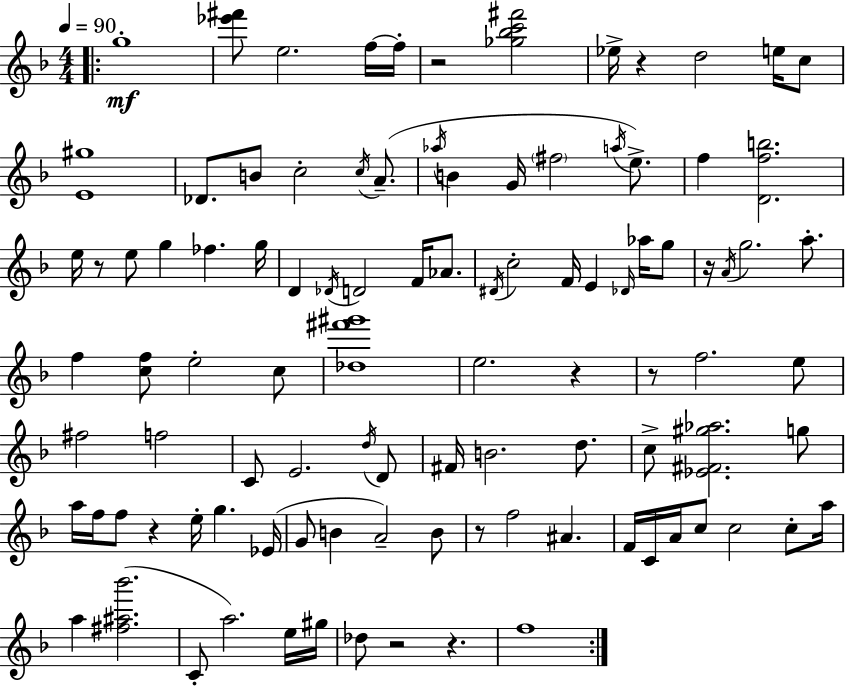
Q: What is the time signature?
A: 4/4